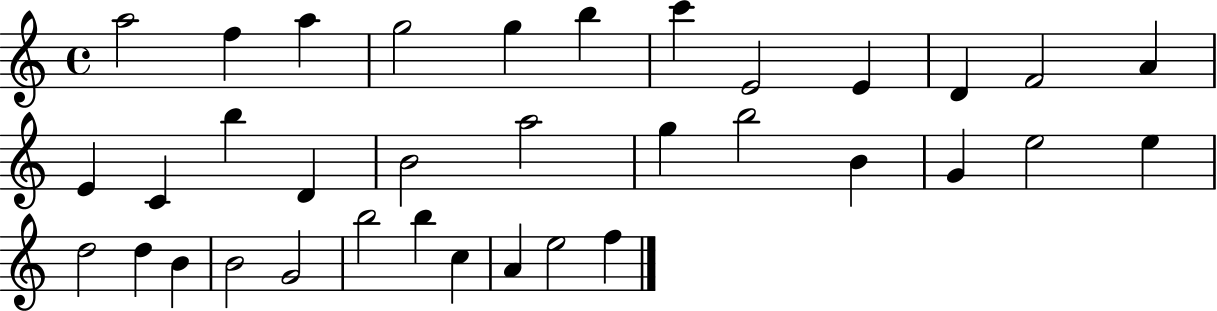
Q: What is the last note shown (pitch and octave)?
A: F5